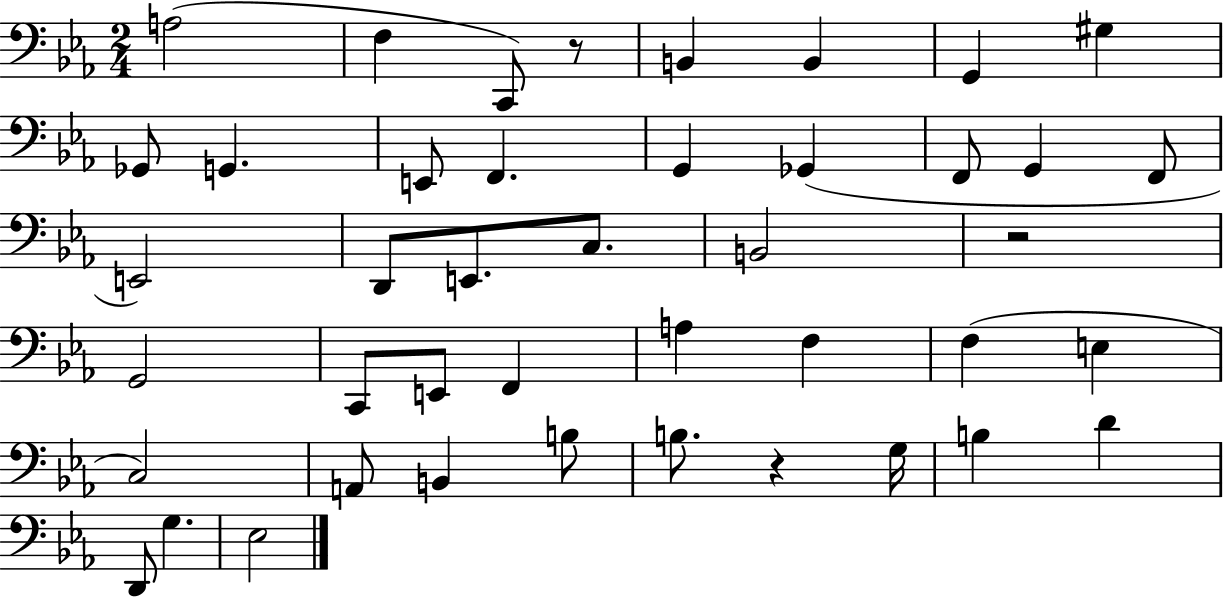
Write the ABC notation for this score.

X:1
T:
M:2/4
L:1/8
K:Eb clef=bass
(=A,4 | F,2 C,,) z | =B,,2 =B,,2 | G,,2 ^G,2 |
_G,, =G,,3 | =E,, F,,3 | G,,2 (_G,,2 | F,, G,,2 F,, |
=E,,4) | D,, =E,,3/2 C,3/2 | =B,,4 | z4 |
G,,4 | C,, =E,, F,,2 | =A,2 F,2 | (F,2 =E,2 |
C,4) | =A,, =B,,2 =B, | =B,3/2 z2 G,/2 | =B,2 D2 |
D,, G,3 | E,4 |]